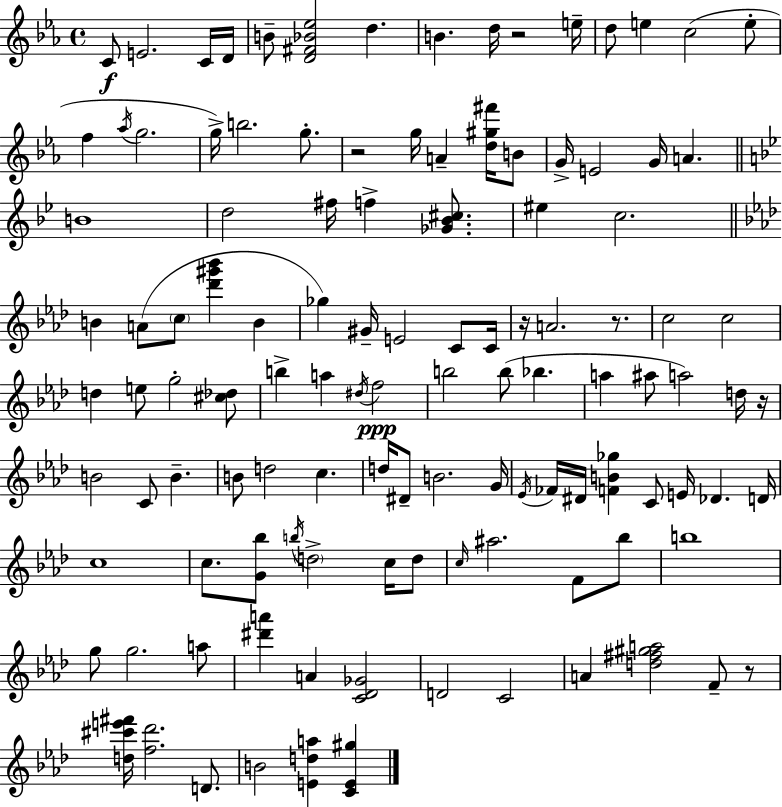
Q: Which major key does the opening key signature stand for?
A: Eb major